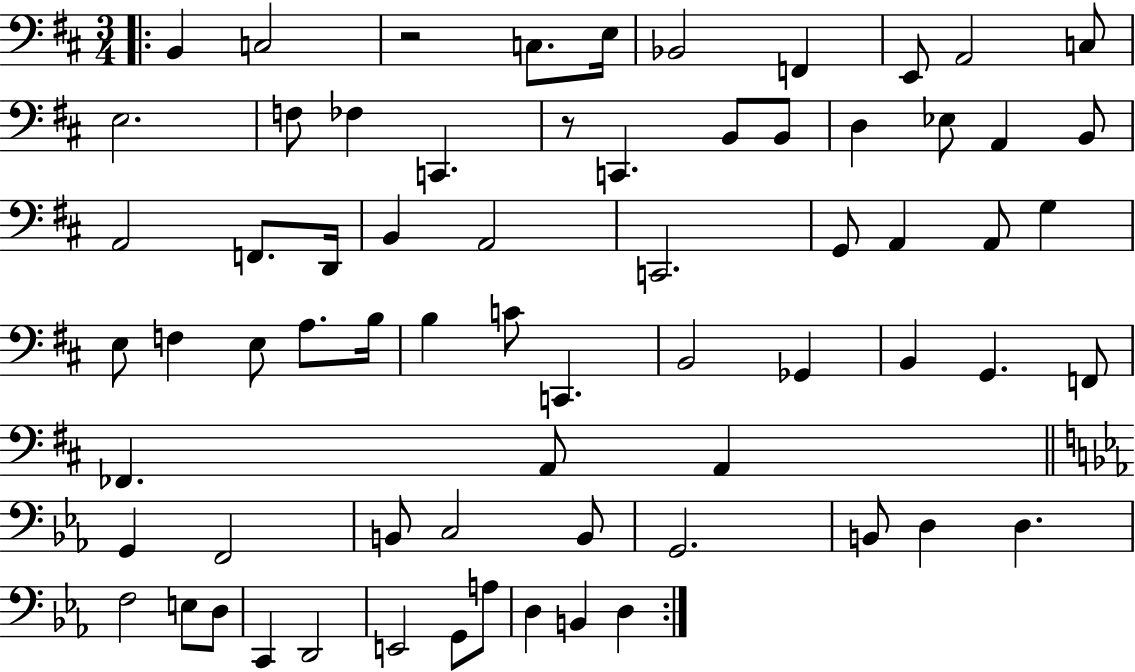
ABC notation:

X:1
T:
M:3/4
L:1/8
K:D clef=bass
|: B,,2 =C,4 | z4 =C,3/2 E,/2 | _B,,4 =F,,2 | E,, A,,4 =C, |
E,6 | =F, _F,2 =C,,3 | z =C,,3 B,, B,, | D,2 _E, A,,2 B,, |
A,,4 =F,,3/2 D,,/2 | B,,2 A,,4 | =C,,6 | G,, A,,2 A,, G,2 |
E, =F,2 E, A,3/2 B,/2 | B,2 =C =C,,3 | B,,4 _G,,2 | B,,2 G,,3 =F,, |
_F,,3 A,, A,,2 ||
K:Cm clef=bass
G,,2 F,,4 | =B,, C,4 =B,, | G,,6 | =B,, D,2 D,3 |
F,4 =E, D, | C,,2 D,,4 | =E,,4 G,, =A, | D,2 =B,,2 D,2 :|